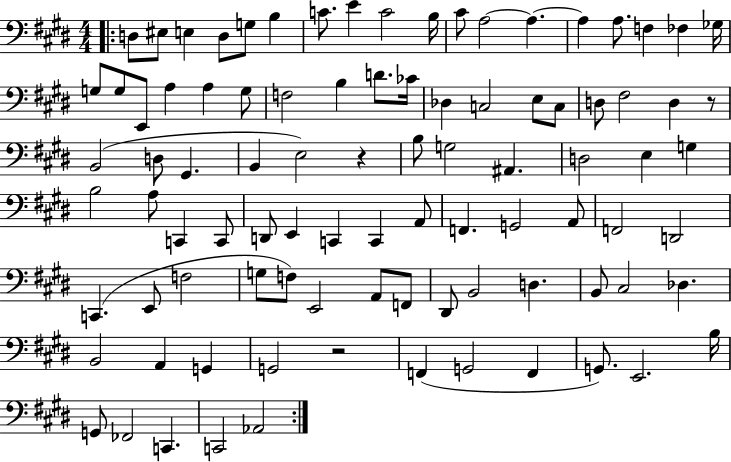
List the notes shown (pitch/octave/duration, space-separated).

D3/e E#3/e E3/q D3/e G3/e B3/q C4/e. E4/q C4/h B3/s C#4/e A3/h A3/q. A3/q A3/e. F3/q Fb3/q Gb3/s G3/e G3/e E2/e A3/q A3/q G3/e F3/h B3/q D4/e. Cb4/s Db3/q C3/h E3/e C3/e D3/e F#3/h D3/q R/e B2/h D3/e G#2/q. B2/q E3/h R/q B3/e G3/h A#2/q. D3/h E3/q G3/q B3/h A3/e C2/q C2/e D2/e E2/q C2/q C2/q A2/e F2/q. G2/h A2/e F2/h D2/h C2/q. E2/e F3/h G3/e F3/e E2/h A2/e F2/e D#2/e B2/h D3/q. B2/e C#3/h Db3/q. B2/h A2/q G2/q G2/h R/h F2/q G2/h F2/q G2/e. E2/h. B3/s G2/e Fb2/h C2/q. C2/h Ab2/h